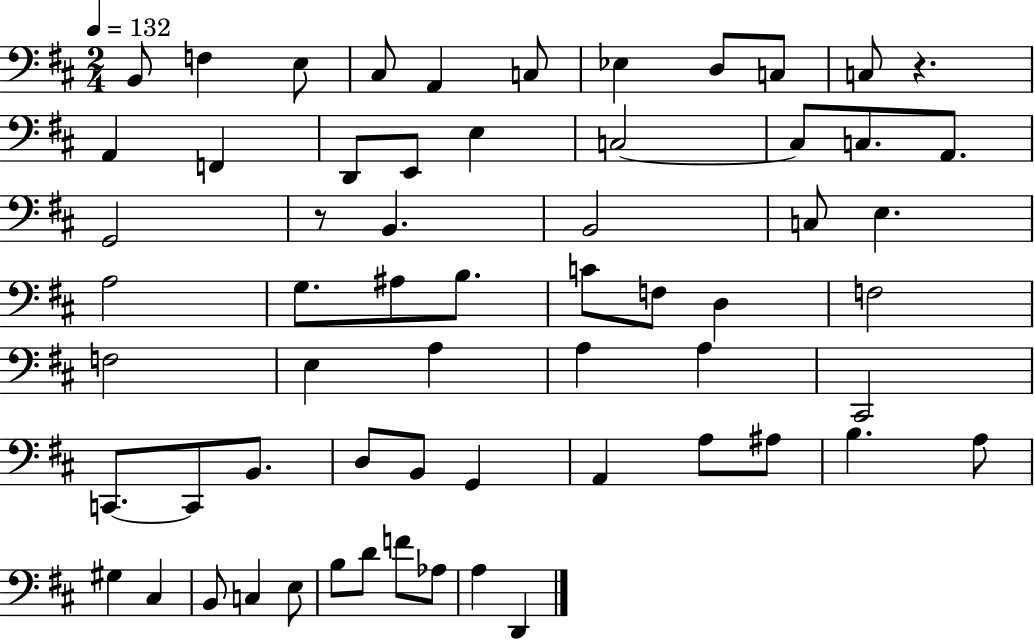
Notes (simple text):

B2/e F3/q E3/e C#3/e A2/q C3/e Eb3/q D3/e C3/e C3/e R/q. A2/q F2/q D2/e E2/e E3/q C3/h C3/e C3/e. A2/e. G2/h R/e B2/q. B2/h C3/e E3/q. A3/h G3/e. A#3/e B3/e. C4/e F3/e D3/q F3/h F3/h E3/q A3/q A3/q A3/q C#2/h C2/e. C2/e B2/e. D3/e B2/e G2/q A2/q A3/e A#3/e B3/q. A3/e G#3/q C#3/q B2/e C3/q E3/e B3/e D4/e F4/e Ab3/e A3/q D2/q